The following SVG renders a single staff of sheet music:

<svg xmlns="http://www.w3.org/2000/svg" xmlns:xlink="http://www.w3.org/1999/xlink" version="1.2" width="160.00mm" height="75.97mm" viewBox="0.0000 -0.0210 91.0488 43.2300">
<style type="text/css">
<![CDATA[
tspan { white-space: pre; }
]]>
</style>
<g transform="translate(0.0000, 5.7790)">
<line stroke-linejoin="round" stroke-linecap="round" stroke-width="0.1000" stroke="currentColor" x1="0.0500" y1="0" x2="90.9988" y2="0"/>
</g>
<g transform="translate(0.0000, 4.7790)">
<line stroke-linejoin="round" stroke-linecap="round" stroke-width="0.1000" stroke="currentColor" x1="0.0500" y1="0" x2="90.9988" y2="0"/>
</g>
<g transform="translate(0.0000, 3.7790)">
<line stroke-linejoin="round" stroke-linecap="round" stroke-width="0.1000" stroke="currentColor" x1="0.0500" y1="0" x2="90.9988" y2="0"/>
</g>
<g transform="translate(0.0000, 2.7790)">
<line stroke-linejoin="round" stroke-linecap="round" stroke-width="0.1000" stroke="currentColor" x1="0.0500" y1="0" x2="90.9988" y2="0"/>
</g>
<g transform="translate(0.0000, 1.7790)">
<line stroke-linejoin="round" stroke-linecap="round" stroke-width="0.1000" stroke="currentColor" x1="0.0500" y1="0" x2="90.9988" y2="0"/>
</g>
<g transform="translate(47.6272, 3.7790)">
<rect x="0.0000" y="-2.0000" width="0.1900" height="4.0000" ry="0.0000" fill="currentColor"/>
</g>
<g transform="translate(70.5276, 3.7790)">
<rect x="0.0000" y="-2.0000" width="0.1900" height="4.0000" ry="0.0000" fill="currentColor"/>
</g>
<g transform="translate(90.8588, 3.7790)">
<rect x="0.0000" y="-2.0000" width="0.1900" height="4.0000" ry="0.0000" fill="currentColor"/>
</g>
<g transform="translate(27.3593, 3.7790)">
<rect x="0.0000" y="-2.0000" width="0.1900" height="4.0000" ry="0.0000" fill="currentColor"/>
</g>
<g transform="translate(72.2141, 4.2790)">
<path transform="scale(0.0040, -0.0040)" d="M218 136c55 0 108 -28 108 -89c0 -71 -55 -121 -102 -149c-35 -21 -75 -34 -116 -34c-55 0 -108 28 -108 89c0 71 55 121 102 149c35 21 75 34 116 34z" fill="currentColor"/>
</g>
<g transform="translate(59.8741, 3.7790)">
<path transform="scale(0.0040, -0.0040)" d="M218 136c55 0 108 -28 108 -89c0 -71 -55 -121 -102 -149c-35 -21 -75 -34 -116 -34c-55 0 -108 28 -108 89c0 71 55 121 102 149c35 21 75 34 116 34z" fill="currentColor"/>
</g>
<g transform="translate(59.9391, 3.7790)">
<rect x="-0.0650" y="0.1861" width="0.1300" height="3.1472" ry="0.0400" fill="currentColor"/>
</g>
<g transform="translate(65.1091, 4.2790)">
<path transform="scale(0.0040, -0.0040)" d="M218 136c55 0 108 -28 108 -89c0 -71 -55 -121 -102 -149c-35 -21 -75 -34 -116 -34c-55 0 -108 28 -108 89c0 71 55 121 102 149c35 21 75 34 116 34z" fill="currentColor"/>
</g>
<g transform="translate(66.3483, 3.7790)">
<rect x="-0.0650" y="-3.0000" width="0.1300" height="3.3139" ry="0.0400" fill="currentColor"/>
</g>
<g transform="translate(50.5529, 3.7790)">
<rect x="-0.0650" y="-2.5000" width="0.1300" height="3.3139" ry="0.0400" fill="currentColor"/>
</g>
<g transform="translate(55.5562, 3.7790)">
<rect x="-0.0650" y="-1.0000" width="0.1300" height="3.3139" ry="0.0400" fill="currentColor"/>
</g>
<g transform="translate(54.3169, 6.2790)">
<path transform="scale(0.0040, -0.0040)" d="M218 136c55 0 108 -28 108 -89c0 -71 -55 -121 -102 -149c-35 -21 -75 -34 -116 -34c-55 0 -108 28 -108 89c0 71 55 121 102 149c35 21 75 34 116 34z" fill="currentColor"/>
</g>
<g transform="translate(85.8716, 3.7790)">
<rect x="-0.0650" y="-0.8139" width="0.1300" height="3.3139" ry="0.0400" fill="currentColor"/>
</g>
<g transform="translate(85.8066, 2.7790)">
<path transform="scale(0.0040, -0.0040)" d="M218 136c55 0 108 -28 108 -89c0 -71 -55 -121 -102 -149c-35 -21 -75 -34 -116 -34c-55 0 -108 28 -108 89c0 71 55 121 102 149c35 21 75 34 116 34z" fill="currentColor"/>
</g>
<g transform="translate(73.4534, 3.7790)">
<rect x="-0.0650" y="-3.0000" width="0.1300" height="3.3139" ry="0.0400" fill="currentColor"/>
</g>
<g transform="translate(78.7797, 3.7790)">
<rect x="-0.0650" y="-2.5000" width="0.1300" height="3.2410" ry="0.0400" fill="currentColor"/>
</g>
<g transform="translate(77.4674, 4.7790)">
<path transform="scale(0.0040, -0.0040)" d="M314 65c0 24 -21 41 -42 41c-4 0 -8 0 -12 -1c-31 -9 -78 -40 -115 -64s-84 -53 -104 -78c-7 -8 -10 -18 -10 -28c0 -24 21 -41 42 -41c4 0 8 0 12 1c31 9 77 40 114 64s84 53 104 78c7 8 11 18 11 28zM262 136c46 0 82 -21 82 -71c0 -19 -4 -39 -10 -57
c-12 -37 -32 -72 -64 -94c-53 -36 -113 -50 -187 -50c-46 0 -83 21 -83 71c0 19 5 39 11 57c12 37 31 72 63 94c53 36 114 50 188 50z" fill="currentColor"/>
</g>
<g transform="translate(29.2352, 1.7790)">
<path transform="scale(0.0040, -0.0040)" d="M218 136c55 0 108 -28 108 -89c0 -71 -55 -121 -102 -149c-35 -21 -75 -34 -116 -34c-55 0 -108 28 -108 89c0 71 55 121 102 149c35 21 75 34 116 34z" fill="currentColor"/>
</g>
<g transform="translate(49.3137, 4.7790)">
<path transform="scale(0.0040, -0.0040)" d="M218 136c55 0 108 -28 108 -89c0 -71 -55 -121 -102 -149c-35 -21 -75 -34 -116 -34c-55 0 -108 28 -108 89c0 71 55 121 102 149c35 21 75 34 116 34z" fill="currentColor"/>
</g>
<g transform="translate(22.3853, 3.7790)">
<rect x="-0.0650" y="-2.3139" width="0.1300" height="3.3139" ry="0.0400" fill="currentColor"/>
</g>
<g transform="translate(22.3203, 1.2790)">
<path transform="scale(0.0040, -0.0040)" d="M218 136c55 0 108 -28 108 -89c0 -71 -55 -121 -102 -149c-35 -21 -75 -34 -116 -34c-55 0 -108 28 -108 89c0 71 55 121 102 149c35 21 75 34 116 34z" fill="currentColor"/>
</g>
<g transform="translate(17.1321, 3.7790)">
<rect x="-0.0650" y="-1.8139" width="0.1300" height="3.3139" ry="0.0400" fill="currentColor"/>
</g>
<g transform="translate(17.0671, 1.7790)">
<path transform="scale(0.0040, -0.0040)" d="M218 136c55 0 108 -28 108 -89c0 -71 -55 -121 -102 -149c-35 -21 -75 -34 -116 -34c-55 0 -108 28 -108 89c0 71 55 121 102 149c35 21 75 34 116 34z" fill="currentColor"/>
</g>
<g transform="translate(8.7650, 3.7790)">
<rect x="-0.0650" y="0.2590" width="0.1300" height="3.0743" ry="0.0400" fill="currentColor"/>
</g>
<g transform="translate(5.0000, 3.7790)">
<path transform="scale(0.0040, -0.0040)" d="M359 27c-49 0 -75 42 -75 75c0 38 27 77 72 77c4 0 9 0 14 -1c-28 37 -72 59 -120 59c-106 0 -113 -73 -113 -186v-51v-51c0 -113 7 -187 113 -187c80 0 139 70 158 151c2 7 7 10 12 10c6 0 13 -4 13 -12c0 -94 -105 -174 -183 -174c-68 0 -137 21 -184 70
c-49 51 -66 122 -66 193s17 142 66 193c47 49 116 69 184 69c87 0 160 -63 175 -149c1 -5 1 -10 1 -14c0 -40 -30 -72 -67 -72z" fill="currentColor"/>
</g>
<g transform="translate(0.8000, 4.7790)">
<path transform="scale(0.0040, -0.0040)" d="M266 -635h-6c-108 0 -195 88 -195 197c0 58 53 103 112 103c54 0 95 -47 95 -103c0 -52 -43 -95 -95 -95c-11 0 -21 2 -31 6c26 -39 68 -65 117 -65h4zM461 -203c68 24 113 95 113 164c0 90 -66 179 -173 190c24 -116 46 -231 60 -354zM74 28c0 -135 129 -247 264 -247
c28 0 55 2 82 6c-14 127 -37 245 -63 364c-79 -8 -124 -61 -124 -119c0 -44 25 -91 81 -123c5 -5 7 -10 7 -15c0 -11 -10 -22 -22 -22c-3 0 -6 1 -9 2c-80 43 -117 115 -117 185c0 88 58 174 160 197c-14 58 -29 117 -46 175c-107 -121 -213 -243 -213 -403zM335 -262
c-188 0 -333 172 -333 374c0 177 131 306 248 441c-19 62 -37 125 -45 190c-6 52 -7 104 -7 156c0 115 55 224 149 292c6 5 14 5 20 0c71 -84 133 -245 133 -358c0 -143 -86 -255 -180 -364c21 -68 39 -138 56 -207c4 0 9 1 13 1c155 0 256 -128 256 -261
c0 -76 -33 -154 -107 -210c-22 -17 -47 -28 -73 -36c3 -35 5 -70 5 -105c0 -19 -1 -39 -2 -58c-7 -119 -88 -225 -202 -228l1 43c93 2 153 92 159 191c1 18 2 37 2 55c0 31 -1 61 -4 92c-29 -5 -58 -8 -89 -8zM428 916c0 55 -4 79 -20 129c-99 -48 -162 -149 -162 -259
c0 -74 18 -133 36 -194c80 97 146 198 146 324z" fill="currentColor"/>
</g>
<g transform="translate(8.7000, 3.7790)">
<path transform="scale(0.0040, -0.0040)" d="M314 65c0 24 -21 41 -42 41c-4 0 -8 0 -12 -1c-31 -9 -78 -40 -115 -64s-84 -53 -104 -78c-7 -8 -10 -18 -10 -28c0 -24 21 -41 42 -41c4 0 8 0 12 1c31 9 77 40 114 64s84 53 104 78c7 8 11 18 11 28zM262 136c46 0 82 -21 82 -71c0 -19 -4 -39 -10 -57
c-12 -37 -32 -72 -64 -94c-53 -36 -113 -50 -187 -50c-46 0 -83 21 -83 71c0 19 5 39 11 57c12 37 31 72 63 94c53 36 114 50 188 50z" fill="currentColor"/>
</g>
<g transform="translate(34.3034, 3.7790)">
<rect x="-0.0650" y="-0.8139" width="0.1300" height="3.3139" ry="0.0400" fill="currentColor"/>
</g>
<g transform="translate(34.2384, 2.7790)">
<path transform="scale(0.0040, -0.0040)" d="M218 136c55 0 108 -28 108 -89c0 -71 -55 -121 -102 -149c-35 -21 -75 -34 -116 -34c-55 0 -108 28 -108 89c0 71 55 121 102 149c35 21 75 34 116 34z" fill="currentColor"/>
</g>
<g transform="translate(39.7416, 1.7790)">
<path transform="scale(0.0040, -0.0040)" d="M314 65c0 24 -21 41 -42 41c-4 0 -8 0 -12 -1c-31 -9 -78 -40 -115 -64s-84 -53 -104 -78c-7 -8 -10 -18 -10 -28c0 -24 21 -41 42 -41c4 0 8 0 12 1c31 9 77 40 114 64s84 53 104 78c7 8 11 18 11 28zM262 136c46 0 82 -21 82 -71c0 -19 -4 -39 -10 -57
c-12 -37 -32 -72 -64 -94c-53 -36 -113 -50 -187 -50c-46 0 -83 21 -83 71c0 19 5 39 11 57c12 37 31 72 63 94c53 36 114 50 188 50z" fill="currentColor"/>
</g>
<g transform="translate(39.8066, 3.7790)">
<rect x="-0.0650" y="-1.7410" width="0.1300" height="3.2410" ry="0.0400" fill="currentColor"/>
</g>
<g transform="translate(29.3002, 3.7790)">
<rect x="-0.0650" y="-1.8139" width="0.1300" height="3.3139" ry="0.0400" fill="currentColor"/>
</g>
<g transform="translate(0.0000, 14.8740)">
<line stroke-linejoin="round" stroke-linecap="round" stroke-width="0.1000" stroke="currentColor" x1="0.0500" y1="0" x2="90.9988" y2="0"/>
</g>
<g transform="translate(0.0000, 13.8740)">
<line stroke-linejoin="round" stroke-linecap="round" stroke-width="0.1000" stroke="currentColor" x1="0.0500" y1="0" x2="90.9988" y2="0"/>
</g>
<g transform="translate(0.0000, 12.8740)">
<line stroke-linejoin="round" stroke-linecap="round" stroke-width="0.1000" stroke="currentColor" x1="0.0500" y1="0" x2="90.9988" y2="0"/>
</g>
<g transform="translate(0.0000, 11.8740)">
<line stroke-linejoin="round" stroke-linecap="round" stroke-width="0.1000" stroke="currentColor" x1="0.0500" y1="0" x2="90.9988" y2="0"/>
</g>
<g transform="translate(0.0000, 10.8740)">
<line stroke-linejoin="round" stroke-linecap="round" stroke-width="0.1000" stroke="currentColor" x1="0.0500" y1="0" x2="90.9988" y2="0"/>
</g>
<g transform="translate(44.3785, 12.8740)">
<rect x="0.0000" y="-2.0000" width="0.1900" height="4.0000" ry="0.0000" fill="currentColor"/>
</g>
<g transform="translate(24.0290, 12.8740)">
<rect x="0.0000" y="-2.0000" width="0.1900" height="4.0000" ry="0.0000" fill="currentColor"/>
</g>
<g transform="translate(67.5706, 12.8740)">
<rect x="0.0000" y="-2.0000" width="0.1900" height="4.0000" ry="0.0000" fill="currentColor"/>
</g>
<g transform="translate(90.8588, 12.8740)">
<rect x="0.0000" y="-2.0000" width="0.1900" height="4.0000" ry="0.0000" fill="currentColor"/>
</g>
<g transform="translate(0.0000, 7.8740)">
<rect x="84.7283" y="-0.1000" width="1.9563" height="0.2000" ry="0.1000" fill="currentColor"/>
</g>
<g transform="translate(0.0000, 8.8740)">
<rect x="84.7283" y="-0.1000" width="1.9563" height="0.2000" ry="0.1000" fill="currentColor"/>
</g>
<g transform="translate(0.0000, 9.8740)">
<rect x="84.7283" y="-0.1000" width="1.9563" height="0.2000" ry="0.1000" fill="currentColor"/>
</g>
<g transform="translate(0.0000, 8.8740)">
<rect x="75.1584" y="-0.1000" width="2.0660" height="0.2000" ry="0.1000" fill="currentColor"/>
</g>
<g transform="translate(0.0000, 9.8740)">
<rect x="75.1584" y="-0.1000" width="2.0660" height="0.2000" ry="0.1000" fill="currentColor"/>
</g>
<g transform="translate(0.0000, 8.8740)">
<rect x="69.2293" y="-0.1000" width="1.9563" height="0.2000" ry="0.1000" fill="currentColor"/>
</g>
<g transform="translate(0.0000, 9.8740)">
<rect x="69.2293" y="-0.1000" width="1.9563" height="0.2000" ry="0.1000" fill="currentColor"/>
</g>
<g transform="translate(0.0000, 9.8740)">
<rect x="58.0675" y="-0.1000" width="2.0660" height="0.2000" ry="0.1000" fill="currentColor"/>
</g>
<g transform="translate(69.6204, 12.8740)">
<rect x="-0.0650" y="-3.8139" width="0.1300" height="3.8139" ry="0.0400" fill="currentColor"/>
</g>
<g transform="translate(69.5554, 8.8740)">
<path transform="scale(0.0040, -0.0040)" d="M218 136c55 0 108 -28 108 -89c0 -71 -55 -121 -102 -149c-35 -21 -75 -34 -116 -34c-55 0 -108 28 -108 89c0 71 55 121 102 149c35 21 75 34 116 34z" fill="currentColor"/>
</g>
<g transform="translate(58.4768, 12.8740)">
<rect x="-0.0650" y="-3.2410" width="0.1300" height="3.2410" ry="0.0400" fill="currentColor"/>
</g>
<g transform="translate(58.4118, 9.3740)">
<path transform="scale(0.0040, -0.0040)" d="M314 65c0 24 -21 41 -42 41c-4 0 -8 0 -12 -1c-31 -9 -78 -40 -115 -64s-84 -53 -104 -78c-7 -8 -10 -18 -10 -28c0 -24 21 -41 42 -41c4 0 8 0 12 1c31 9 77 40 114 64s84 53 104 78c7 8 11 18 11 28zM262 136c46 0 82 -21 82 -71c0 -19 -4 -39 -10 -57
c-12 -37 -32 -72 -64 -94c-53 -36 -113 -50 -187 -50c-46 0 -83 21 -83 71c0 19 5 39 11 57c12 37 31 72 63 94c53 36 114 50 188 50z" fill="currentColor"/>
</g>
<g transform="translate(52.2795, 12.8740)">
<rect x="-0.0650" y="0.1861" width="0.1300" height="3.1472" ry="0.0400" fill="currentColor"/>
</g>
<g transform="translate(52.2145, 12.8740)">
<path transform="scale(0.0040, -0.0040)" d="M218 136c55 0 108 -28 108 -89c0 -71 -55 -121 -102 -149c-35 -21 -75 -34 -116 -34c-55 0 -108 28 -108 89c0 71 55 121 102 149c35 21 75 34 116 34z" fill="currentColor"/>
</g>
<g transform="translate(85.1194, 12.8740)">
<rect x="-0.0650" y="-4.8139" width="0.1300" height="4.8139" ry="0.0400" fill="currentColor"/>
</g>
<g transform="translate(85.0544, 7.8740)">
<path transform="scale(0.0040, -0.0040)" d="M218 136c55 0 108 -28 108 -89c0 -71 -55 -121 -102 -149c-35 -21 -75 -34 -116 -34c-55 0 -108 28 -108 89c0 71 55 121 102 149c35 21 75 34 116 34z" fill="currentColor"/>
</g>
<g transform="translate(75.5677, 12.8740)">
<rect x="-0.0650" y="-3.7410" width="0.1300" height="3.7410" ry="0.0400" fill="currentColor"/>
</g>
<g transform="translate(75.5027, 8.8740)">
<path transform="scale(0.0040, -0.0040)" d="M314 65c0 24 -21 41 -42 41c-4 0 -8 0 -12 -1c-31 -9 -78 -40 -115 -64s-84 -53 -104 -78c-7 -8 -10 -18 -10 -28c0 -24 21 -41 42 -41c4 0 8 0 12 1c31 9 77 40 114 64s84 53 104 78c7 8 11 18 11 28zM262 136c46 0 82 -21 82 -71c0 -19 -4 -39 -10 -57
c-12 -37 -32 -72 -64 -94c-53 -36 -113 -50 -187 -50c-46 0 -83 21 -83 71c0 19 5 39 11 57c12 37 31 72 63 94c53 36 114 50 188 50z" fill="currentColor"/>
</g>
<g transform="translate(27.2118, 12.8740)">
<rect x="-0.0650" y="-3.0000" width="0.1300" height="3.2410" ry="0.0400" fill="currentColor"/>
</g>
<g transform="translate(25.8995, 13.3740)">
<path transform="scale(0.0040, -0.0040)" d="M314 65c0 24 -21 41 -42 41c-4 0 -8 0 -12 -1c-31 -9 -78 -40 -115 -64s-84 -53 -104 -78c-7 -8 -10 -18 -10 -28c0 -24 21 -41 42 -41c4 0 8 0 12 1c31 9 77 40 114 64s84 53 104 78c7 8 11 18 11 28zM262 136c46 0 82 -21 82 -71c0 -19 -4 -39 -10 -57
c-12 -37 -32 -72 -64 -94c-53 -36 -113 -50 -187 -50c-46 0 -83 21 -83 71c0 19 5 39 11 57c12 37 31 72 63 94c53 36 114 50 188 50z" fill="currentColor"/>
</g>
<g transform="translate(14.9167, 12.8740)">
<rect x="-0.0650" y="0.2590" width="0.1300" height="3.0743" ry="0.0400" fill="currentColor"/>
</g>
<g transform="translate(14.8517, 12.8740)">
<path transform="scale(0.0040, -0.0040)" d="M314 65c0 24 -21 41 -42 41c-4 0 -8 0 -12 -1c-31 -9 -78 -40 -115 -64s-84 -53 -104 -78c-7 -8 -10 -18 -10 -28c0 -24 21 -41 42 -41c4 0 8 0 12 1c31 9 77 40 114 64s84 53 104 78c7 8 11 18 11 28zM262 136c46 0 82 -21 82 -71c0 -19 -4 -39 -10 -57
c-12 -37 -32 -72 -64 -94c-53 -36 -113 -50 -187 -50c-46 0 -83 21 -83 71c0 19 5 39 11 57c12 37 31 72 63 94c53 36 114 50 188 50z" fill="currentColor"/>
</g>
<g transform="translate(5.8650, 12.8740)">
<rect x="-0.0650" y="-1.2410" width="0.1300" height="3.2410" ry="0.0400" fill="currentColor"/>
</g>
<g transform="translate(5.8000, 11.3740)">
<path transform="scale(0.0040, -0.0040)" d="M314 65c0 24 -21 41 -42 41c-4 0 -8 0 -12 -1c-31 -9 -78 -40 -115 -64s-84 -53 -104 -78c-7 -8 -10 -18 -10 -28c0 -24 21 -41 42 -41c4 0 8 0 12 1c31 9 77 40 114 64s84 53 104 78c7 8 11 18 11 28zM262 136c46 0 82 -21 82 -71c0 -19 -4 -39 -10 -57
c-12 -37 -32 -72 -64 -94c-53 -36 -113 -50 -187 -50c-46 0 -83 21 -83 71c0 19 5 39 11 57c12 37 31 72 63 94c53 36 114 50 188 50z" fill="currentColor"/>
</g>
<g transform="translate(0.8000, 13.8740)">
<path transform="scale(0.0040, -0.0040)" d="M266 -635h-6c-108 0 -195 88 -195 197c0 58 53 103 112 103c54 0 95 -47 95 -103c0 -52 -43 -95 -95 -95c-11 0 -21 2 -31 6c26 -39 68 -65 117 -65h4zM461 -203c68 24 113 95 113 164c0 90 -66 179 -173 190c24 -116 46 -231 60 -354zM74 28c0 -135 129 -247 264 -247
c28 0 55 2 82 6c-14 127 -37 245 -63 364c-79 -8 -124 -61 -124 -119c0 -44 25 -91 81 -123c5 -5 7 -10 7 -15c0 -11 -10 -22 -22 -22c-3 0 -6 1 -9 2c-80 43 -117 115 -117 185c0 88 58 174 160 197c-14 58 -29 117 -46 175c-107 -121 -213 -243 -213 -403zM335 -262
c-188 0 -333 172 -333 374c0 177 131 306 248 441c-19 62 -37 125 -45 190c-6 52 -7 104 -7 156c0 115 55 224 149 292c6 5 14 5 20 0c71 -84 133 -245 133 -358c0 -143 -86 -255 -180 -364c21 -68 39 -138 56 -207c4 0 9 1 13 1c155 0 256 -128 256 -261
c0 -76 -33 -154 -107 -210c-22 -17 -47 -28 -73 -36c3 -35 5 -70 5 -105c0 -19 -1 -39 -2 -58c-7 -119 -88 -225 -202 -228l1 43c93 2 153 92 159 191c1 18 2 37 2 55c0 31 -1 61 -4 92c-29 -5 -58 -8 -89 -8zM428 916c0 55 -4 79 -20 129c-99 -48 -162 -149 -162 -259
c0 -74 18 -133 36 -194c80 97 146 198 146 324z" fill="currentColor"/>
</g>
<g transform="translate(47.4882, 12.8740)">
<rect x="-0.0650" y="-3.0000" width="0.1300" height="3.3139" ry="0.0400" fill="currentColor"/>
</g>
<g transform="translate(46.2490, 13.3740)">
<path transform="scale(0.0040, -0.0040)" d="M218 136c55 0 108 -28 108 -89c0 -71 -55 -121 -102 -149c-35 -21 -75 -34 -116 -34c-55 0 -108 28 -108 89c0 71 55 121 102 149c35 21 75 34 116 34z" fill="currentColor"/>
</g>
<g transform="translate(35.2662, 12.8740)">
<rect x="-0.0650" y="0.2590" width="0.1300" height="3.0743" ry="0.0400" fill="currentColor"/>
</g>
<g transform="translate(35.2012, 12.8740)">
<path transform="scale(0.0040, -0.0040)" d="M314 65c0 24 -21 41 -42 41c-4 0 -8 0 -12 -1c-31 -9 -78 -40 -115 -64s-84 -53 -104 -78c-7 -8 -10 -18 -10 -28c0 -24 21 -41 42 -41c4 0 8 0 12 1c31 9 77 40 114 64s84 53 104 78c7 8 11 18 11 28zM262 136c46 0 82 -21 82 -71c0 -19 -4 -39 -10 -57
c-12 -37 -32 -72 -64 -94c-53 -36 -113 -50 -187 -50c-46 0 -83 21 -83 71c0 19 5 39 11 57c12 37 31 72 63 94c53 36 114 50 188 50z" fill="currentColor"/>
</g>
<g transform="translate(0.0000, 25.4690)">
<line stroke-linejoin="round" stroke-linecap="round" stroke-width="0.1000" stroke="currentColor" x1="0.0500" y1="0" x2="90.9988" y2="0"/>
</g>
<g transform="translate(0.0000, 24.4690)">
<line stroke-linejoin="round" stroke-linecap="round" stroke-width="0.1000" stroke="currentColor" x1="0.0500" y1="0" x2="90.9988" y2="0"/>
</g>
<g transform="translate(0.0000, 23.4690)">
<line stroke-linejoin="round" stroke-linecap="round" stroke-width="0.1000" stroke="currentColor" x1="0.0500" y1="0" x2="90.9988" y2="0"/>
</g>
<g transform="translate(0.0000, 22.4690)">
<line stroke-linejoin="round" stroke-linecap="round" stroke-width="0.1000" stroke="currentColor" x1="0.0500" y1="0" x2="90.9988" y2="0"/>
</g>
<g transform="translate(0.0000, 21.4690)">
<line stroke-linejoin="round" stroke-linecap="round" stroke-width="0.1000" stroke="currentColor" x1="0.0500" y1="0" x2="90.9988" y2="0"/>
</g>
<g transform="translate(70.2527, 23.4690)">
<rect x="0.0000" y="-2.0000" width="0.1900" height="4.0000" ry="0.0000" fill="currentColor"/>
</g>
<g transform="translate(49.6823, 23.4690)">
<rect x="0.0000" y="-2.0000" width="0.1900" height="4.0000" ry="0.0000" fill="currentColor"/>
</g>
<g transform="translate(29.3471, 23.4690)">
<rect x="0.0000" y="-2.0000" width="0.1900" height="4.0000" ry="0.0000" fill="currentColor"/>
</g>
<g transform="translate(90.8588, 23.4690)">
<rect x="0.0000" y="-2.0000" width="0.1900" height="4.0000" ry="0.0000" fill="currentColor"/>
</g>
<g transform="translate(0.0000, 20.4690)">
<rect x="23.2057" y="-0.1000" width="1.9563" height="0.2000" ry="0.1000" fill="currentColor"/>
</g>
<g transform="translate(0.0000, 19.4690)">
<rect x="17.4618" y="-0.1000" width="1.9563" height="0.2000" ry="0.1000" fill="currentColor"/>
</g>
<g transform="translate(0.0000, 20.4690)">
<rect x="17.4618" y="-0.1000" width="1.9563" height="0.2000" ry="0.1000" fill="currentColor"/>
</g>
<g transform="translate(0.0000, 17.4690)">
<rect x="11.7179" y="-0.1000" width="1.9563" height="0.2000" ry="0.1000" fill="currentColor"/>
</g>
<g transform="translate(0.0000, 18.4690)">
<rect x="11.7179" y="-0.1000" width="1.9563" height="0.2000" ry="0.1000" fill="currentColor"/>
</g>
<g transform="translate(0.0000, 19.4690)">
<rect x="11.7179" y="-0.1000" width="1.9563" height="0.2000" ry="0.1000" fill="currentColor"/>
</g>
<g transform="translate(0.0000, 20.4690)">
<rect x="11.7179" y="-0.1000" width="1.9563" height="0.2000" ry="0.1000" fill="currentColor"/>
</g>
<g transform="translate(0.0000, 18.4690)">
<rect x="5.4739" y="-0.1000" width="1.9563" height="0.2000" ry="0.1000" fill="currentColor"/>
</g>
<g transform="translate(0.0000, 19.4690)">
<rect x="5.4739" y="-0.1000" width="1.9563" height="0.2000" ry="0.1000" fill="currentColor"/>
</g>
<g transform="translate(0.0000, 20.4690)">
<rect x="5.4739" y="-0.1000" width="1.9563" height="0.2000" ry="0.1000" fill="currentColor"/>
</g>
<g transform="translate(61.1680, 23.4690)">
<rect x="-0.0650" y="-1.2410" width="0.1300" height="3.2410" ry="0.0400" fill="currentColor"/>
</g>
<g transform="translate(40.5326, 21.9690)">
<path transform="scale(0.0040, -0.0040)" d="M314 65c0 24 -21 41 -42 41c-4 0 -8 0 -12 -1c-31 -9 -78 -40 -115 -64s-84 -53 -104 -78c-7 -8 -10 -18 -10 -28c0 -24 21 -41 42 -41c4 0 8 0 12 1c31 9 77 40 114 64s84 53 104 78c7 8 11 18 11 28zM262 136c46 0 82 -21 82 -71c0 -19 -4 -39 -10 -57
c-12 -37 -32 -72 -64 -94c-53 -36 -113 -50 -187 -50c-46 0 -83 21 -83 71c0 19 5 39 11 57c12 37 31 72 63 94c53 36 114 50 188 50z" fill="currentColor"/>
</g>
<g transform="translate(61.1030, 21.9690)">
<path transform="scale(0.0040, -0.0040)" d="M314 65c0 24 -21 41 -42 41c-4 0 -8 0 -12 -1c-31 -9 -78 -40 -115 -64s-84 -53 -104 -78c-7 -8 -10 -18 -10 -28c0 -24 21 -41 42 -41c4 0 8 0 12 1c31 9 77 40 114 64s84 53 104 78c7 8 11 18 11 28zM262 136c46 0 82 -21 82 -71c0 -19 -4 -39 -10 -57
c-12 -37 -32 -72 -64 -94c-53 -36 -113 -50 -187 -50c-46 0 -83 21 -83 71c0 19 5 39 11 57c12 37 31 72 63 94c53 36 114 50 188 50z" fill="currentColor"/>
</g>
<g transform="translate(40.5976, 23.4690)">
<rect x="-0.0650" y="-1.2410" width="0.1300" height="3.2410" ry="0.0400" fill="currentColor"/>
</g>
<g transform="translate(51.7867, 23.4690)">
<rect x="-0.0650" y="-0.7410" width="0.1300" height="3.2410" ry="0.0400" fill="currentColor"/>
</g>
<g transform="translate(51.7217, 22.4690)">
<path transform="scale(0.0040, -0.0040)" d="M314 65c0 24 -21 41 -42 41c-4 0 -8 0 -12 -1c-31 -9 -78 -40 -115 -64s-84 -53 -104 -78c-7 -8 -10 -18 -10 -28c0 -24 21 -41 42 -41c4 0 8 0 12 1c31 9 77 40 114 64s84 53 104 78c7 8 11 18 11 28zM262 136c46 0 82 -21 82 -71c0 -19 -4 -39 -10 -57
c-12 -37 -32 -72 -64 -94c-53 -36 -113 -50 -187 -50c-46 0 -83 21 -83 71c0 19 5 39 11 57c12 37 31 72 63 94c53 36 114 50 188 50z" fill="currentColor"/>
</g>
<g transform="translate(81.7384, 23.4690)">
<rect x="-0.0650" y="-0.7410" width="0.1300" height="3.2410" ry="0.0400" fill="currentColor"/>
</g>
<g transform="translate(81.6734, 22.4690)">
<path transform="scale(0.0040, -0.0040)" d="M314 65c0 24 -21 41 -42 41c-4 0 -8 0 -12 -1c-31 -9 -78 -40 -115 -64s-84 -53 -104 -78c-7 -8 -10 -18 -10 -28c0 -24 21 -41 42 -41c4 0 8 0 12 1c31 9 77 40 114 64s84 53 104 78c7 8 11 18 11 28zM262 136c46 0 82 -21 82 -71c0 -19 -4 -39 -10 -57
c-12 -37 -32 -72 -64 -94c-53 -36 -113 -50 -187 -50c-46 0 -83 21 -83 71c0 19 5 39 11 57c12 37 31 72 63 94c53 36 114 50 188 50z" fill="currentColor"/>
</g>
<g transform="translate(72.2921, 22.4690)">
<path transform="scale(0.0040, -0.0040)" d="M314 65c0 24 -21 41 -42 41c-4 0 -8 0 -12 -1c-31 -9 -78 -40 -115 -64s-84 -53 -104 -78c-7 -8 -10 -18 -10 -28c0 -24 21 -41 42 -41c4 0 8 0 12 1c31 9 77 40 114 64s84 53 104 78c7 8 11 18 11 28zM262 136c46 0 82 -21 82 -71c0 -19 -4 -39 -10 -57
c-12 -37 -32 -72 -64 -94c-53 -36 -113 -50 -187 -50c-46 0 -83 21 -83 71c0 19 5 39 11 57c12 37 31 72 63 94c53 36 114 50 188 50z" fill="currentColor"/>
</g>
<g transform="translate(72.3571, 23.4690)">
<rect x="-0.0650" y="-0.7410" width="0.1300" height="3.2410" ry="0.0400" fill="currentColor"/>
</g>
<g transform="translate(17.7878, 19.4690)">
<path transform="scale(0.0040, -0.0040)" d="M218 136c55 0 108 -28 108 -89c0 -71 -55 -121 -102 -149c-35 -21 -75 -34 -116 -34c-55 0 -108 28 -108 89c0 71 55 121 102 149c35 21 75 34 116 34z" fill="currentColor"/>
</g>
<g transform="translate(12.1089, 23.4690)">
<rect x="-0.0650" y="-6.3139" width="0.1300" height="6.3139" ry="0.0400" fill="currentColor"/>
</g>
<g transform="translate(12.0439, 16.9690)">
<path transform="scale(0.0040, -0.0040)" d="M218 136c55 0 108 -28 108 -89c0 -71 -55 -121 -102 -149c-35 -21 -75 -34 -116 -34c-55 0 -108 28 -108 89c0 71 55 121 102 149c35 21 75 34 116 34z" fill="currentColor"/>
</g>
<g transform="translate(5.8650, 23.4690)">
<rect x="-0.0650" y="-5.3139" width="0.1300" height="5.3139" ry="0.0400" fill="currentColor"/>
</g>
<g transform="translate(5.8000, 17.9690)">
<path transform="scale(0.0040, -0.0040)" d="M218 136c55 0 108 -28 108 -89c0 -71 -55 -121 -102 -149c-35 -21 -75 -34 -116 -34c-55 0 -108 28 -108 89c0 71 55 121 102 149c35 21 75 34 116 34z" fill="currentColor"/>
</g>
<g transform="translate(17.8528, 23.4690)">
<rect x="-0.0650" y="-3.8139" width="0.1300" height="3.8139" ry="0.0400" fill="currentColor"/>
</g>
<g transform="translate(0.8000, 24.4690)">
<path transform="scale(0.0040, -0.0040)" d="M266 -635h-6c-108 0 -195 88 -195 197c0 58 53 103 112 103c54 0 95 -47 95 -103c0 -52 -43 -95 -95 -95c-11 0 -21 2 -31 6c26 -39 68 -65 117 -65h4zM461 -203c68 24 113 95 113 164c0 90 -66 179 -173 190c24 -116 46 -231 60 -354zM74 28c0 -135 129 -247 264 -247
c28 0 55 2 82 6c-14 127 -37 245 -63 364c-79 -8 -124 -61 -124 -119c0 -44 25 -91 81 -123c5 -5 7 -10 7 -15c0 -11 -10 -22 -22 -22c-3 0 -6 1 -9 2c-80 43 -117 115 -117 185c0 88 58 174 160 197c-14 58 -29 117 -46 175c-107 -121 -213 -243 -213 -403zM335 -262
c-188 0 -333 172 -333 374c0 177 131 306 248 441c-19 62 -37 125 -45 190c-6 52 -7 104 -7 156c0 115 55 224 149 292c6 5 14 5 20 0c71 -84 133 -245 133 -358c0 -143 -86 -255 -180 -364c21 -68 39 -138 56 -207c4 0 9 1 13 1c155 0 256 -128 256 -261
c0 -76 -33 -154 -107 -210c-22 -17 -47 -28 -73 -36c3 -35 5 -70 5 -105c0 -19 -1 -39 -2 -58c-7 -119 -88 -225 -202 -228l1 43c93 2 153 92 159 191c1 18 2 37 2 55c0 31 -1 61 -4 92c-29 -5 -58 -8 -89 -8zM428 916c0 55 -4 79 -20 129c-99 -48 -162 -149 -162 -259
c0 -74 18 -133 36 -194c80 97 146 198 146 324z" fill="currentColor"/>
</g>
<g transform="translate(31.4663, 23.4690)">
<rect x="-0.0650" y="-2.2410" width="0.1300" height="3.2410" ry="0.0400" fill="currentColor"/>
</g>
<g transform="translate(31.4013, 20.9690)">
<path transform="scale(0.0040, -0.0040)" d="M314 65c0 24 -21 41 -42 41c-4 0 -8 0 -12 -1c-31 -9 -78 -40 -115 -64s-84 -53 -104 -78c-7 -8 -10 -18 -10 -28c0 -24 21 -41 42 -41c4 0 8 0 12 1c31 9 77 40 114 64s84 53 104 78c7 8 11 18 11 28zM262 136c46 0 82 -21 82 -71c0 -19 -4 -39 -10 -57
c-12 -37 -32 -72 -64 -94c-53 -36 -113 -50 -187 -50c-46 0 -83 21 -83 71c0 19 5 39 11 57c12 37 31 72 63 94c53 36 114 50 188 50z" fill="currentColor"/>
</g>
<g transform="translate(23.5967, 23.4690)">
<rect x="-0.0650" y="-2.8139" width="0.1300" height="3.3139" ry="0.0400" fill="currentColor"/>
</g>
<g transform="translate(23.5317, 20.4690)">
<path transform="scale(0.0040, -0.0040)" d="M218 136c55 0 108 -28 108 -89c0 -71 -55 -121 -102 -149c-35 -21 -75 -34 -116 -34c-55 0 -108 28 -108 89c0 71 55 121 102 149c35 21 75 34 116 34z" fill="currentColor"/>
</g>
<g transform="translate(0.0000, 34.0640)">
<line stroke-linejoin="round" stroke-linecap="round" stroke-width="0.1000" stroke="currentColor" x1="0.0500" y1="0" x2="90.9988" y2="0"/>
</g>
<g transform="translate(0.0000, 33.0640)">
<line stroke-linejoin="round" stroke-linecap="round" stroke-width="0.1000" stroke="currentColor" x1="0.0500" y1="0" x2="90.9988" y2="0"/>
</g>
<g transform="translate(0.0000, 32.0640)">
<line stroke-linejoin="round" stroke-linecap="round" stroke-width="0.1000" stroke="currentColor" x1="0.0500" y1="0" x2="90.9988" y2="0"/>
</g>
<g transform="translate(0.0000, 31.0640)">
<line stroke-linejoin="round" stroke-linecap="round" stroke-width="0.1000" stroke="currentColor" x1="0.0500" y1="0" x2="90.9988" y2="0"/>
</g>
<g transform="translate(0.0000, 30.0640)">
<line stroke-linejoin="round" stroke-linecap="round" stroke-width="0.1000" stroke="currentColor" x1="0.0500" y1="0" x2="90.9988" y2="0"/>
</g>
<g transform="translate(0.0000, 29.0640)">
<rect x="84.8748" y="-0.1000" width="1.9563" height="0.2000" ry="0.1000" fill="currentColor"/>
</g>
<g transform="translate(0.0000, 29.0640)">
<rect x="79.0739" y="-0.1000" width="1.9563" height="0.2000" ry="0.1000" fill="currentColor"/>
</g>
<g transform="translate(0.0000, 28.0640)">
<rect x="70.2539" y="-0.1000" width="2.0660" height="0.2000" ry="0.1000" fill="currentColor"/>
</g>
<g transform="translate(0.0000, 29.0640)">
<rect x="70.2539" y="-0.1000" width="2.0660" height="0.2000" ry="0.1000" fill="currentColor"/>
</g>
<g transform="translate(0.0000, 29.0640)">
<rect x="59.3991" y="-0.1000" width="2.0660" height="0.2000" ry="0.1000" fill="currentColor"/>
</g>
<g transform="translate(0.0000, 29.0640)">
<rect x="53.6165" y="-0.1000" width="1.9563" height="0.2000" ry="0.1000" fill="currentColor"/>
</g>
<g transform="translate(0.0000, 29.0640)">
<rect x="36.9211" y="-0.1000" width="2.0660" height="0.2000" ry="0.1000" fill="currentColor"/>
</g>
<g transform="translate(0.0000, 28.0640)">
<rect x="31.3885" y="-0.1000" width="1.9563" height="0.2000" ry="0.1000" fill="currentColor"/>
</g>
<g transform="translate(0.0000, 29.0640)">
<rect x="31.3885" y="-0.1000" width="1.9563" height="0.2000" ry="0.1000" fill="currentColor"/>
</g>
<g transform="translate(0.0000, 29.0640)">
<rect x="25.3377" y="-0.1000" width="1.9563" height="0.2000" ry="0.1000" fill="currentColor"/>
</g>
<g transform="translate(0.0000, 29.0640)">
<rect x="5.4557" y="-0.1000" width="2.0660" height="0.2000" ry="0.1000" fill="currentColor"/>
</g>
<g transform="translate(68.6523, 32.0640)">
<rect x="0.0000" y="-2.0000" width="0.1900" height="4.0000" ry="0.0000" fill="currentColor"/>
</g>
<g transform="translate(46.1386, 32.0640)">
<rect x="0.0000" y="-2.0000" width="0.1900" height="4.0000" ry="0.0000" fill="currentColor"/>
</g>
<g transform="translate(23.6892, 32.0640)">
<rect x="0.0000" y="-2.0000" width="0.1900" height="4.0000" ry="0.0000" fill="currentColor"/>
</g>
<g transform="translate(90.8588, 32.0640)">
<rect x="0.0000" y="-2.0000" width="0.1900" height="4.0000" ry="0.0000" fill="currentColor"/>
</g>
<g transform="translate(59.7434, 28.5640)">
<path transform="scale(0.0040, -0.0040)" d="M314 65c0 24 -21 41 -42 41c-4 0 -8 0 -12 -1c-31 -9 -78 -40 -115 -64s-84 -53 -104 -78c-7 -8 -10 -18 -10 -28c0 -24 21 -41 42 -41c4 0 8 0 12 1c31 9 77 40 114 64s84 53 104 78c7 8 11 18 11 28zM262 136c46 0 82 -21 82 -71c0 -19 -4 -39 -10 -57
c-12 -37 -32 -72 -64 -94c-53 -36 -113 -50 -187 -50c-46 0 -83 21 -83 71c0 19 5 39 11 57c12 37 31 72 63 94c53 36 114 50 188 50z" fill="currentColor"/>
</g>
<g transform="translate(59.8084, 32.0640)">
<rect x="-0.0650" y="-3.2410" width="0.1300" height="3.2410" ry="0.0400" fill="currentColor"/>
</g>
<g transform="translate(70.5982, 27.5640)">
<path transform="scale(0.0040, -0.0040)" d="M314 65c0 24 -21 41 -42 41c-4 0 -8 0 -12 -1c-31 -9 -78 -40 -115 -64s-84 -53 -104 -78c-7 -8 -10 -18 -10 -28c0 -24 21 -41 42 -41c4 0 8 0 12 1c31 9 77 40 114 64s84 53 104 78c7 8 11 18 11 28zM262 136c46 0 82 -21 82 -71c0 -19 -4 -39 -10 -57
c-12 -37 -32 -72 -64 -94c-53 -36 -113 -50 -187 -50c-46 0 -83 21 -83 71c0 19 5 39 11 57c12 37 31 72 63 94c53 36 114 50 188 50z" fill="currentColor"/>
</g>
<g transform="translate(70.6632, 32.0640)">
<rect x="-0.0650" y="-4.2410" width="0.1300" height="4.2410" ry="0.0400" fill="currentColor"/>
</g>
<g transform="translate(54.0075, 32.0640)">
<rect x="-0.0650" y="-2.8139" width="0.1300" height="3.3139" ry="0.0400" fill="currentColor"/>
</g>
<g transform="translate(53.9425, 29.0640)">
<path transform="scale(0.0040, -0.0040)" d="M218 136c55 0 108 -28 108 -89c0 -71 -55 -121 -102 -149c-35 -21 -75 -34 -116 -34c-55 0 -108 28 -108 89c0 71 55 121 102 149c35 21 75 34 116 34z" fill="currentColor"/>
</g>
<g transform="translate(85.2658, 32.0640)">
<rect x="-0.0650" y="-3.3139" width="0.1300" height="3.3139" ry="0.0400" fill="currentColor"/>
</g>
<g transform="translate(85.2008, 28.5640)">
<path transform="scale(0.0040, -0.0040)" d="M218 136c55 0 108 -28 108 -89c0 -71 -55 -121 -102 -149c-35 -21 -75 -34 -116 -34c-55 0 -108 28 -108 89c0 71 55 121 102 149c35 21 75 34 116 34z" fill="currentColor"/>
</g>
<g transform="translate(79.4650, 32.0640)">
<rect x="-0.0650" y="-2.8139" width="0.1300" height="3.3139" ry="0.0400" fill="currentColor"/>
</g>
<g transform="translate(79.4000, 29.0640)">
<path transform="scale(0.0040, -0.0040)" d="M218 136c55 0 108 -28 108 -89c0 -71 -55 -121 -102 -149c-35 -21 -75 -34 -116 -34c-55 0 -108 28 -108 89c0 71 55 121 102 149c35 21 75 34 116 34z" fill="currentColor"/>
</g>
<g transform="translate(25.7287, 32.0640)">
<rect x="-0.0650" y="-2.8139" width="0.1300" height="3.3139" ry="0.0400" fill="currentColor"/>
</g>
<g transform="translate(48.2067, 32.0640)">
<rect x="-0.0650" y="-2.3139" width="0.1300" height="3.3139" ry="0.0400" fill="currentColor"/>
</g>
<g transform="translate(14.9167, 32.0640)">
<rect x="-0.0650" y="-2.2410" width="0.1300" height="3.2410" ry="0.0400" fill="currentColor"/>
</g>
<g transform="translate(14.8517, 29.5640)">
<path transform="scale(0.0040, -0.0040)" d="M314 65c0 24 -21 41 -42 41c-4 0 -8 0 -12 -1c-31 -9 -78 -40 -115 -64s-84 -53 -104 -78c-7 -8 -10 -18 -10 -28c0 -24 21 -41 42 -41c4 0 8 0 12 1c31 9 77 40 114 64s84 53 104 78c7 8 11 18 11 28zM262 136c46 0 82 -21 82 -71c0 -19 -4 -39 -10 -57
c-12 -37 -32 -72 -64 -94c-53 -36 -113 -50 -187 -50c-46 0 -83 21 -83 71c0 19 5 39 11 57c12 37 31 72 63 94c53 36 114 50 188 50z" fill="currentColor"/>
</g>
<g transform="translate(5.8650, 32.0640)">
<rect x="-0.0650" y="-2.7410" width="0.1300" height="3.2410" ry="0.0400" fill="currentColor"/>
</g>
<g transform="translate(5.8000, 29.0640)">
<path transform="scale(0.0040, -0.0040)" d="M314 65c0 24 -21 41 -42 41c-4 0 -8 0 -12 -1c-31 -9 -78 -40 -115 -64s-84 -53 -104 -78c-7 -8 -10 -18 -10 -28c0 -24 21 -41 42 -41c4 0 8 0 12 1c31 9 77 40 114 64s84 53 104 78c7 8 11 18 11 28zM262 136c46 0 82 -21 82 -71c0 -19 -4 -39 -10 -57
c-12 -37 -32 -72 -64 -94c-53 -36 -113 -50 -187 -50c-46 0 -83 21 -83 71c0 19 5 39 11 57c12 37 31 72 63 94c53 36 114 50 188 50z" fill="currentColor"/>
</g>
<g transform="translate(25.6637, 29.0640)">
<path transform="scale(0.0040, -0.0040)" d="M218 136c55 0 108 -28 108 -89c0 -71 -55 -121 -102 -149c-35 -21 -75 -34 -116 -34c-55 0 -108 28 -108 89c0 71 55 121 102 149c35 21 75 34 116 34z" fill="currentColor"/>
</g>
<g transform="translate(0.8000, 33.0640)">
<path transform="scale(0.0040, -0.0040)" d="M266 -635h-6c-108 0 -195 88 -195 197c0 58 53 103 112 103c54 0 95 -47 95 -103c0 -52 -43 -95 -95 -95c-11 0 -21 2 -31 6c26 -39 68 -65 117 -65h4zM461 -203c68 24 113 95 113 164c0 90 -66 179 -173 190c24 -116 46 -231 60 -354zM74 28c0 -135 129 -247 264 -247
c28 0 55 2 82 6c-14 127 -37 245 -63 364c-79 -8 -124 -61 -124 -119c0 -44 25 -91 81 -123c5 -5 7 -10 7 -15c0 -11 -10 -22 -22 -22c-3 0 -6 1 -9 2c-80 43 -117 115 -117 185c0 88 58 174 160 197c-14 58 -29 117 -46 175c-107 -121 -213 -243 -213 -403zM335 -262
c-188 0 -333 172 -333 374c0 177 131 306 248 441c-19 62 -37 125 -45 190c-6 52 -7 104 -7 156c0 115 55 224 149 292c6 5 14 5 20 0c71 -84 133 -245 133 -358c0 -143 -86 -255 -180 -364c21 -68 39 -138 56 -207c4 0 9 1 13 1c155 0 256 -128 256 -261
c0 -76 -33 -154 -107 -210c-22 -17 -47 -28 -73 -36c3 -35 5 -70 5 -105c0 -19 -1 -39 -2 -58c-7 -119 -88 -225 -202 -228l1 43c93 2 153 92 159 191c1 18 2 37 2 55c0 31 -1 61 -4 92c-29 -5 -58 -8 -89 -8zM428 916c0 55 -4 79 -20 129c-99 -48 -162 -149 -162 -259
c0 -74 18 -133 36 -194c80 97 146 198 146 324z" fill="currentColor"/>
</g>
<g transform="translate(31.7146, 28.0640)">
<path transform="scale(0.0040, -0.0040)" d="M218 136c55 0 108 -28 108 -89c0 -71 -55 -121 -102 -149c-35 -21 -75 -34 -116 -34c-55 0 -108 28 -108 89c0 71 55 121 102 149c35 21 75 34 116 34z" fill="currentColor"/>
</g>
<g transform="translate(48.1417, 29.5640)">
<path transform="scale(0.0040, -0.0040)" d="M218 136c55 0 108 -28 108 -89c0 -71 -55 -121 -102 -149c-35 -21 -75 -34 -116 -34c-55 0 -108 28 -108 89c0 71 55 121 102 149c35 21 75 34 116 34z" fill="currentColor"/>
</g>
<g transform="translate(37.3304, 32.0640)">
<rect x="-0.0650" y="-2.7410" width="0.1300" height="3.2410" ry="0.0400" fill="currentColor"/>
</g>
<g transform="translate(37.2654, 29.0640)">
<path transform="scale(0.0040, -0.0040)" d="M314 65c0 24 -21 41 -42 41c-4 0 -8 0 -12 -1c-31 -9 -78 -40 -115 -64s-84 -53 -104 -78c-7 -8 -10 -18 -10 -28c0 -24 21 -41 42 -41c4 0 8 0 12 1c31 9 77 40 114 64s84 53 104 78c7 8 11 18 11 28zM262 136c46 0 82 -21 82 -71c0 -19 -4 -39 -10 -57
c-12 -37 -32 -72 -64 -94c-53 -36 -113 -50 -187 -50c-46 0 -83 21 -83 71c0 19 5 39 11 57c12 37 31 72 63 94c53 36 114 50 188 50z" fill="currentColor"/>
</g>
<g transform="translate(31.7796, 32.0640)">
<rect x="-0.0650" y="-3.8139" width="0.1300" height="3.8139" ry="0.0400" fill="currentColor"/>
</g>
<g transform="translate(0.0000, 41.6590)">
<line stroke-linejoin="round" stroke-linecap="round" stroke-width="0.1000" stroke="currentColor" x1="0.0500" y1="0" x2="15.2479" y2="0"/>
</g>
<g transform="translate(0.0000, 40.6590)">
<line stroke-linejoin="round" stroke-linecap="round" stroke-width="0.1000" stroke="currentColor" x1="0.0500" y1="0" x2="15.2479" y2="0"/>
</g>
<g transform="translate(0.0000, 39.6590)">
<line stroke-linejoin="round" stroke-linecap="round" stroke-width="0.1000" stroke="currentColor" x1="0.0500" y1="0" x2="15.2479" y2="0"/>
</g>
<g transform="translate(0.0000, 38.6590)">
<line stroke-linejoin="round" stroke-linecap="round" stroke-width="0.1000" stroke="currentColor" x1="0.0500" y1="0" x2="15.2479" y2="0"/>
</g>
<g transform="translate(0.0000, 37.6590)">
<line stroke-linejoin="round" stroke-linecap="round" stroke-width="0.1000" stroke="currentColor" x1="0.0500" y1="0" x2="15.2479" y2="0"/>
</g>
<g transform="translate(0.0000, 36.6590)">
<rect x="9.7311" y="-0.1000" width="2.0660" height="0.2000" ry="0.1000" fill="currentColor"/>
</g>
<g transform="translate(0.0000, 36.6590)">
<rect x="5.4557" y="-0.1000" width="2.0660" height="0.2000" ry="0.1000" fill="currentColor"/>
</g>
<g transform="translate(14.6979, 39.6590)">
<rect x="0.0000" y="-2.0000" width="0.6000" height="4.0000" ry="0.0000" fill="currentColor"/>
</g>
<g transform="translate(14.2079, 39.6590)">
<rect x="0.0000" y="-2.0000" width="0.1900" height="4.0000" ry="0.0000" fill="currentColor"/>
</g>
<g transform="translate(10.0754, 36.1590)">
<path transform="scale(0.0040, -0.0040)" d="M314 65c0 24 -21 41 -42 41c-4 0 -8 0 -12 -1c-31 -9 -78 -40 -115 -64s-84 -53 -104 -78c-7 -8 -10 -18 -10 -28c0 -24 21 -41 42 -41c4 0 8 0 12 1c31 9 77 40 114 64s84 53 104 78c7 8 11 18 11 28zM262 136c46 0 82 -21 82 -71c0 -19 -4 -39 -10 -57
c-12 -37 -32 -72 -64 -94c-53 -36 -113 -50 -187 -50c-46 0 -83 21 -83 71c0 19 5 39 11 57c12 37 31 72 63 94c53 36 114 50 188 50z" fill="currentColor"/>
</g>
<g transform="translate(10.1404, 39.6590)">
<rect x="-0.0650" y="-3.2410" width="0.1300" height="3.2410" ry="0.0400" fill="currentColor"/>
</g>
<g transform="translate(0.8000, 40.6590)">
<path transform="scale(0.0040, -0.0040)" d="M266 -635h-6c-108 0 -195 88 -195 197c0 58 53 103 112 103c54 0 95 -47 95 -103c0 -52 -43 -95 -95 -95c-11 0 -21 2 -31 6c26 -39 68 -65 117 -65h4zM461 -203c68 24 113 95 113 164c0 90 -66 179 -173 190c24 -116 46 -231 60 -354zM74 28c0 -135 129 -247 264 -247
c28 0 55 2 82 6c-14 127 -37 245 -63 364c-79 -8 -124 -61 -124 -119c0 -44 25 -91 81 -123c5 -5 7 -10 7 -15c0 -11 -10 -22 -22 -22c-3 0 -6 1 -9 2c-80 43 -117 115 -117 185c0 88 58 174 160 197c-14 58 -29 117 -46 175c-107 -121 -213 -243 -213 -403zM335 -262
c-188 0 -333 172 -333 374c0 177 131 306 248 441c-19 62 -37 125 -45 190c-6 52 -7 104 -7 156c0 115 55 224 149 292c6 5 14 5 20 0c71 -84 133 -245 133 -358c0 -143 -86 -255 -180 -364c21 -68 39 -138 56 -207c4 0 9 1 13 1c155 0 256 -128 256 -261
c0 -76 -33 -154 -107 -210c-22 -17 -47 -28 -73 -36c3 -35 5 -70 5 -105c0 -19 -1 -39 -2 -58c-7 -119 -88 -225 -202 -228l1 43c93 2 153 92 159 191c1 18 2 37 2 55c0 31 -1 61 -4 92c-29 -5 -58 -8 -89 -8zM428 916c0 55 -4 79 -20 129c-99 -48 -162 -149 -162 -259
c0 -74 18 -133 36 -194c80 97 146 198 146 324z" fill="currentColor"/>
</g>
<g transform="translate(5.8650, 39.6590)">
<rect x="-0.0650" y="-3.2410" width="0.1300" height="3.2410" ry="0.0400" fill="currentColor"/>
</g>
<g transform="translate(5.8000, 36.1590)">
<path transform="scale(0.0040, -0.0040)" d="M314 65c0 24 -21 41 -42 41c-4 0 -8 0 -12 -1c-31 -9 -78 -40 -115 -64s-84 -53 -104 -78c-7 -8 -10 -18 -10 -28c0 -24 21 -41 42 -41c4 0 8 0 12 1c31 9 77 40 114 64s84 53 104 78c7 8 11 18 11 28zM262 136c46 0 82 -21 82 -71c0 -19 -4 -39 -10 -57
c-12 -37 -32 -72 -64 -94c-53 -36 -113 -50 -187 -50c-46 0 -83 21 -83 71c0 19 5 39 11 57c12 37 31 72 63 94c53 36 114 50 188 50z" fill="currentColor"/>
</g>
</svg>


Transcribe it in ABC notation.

X:1
T:
M:C
L:1/8
K:C
B4 f2 g2 | f2 d2 f4 | G2 D2 B2 A2 | A2 G4 d2 |
e4 B4 | A4 B4 | A2 B2 b4 | c'2 c'4 e'2 |
f'2 a'2 c'2 a2 | g4 e4 | d4 e4 | d4 d4 |
a4 g4 | a2 c'2 a4 | g2 a2 b4 | d'4 a2 b2 |
b4 b4 |]